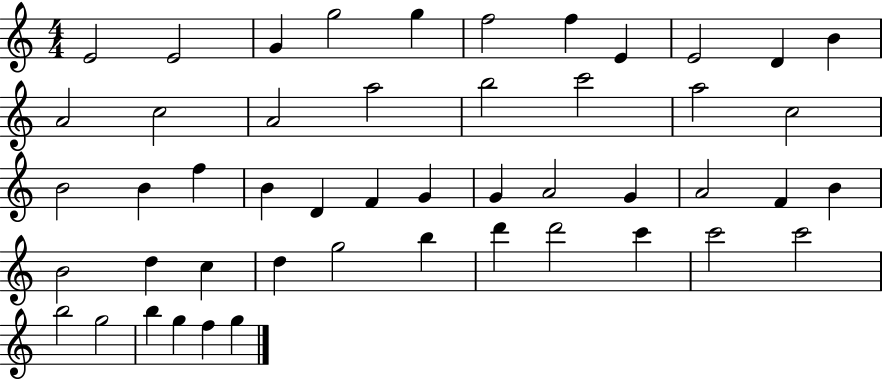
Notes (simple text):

E4/h E4/h G4/q G5/h G5/q F5/h F5/q E4/q E4/h D4/q B4/q A4/h C5/h A4/h A5/h B5/h C6/h A5/h C5/h B4/h B4/q F5/q B4/q D4/q F4/q G4/q G4/q A4/h G4/q A4/h F4/q B4/q B4/h D5/q C5/q D5/q G5/h B5/q D6/q D6/h C6/q C6/h C6/h B5/h G5/h B5/q G5/q F5/q G5/q